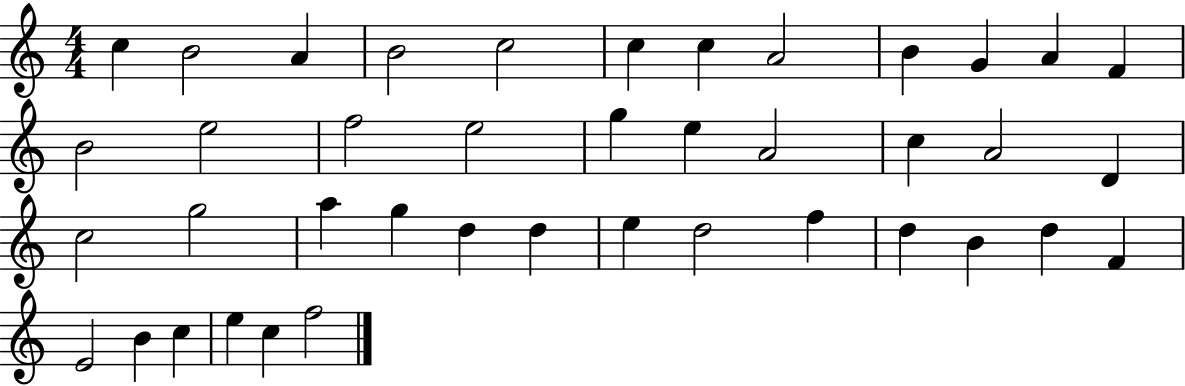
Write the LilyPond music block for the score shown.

{
  \clef treble
  \numericTimeSignature
  \time 4/4
  \key c \major
  c''4 b'2 a'4 | b'2 c''2 | c''4 c''4 a'2 | b'4 g'4 a'4 f'4 | \break b'2 e''2 | f''2 e''2 | g''4 e''4 a'2 | c''4 a'2 d'4 | \break c''2 g''2 | a''4 g''4 d''4 d''4 | e''4 d''2 f''4 | d''4 b'4 d''4 f'4 | \break e'2 b'4 c''4 | e''4 c''4 f''2 | \bar "|."
}